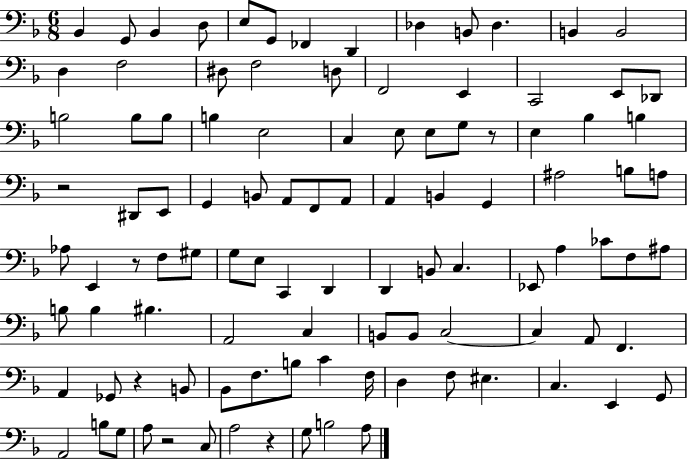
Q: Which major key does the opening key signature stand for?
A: F major